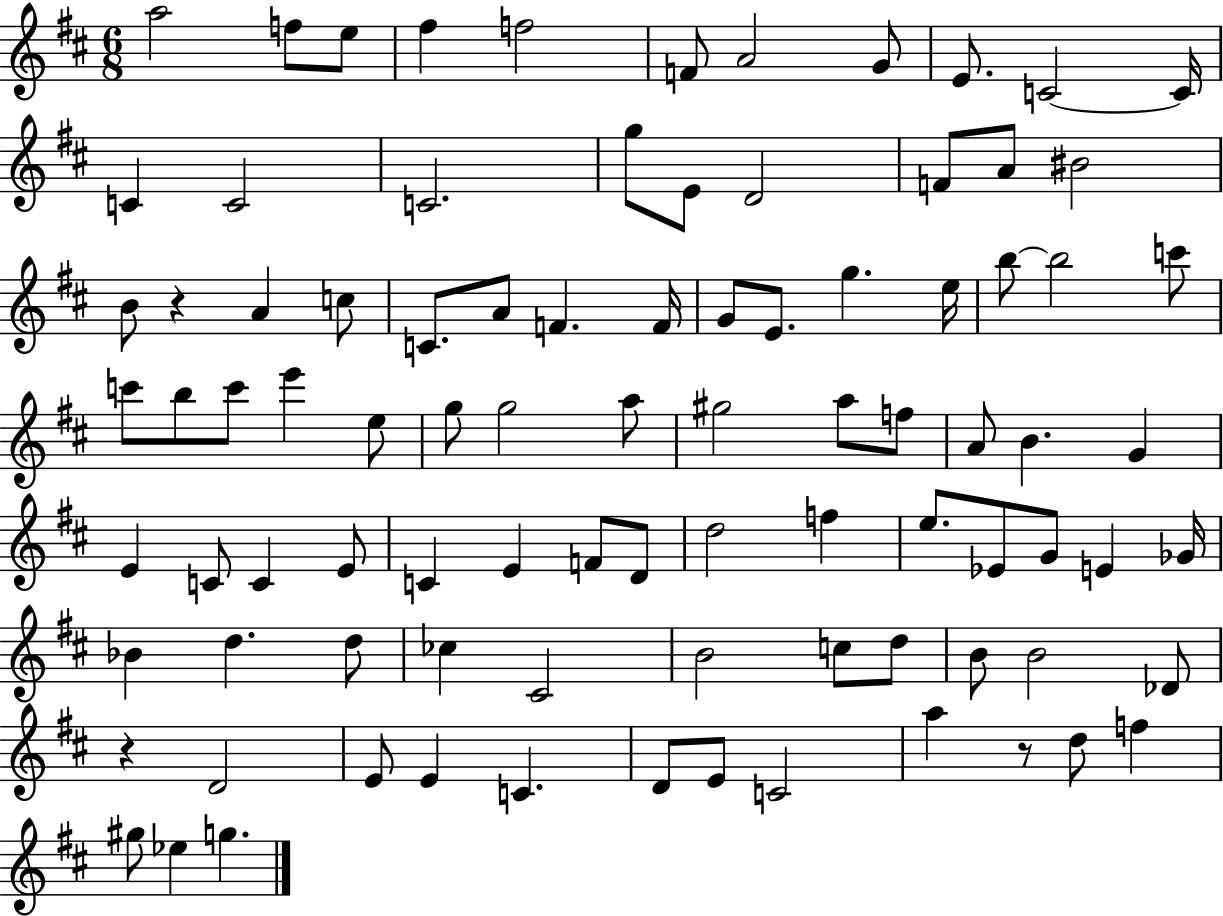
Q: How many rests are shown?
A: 3